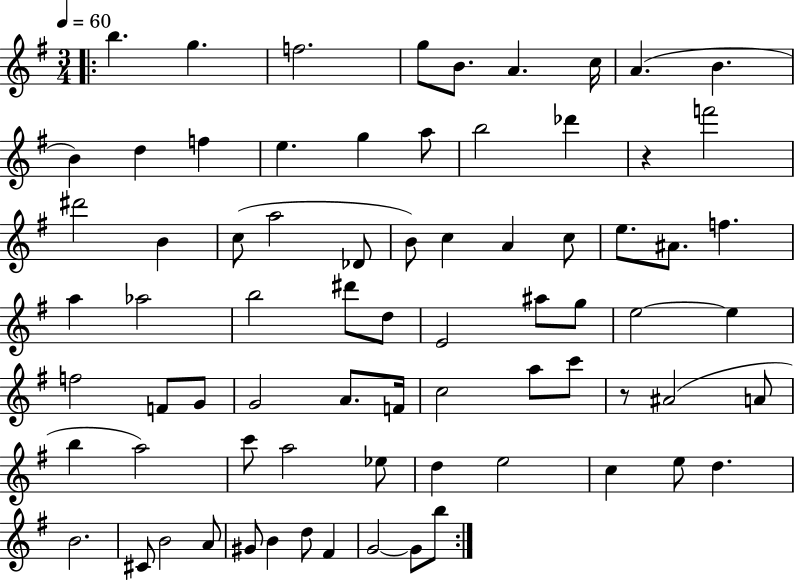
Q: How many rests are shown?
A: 2